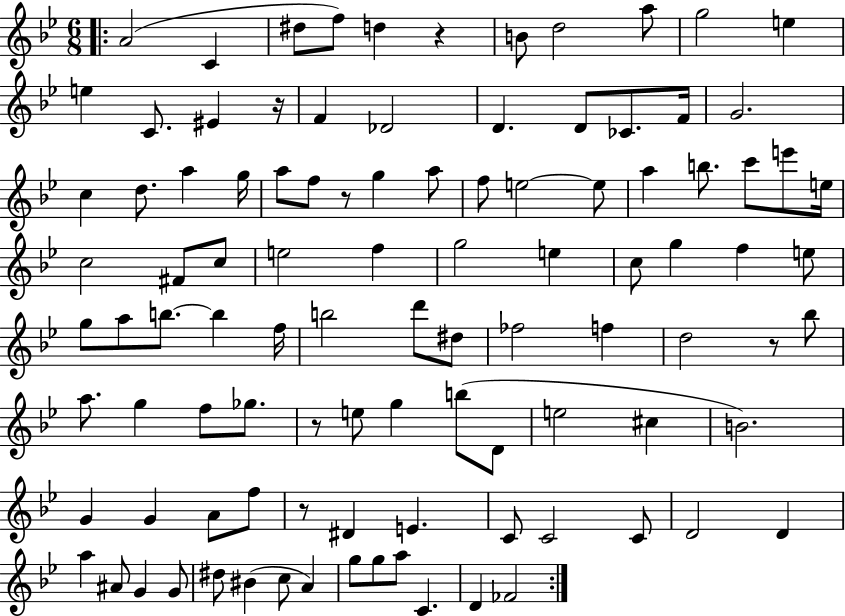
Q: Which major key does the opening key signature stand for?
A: Bb major